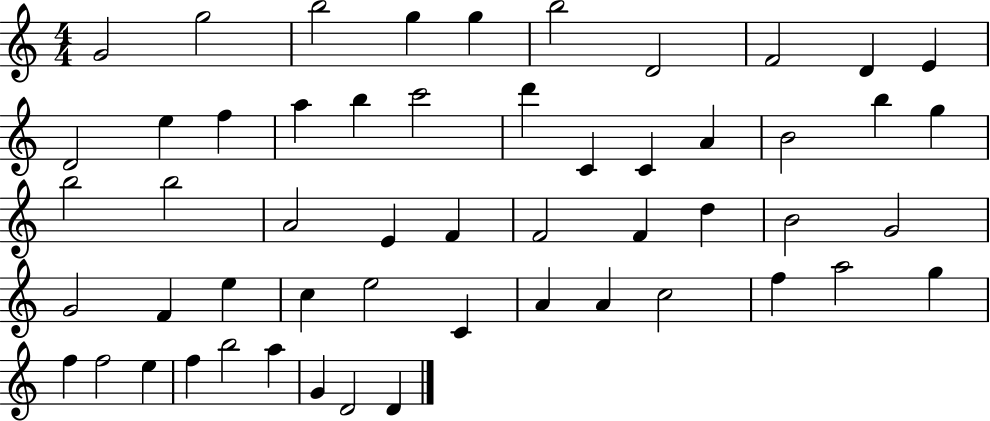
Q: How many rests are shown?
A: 0